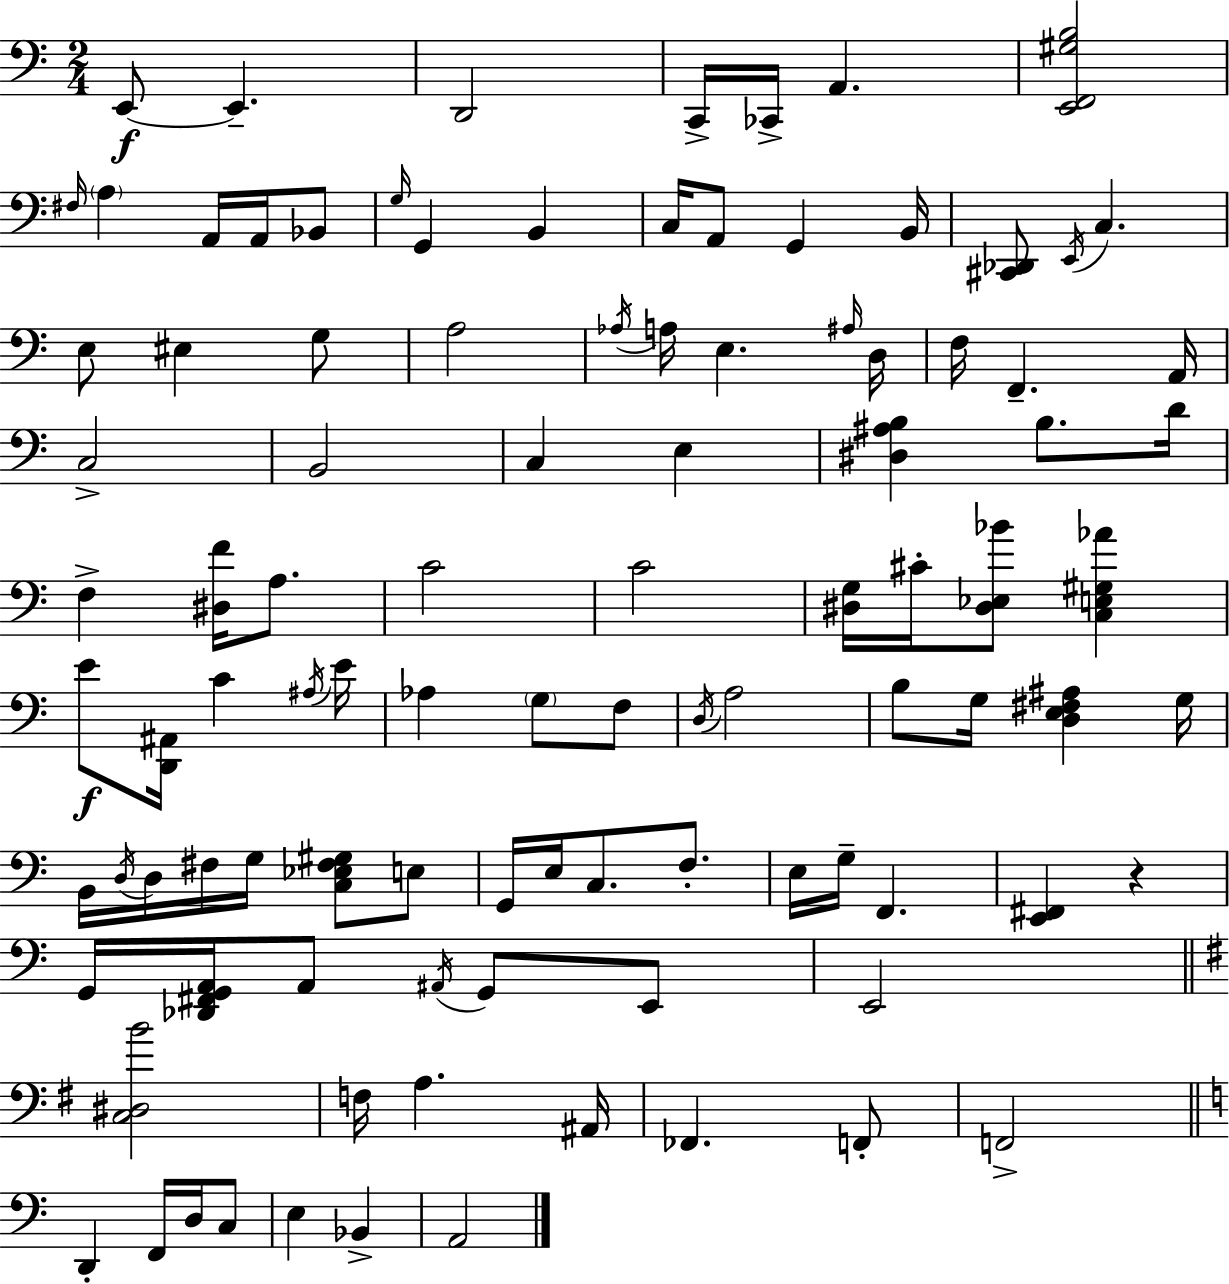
{
  \clef bass
  \numericTimeSignature
  \time 2/4
  \key a \minor
  e,8~\f e,4.-- | d,2 | c,16-> ces,16-> a,4. | <e, f, gis b>2 | \break \grace { fis16 } \parenthesize a4 a,16 a,16 bes,8 | \grace { g16 } g,4 b,4 | c16 a,8 g,4 b,16 | <cis, des,>8 \acciaccatura { e,16 } c4. | \break e8 eis4 g8 | a2 | \acciaccatura { aes16 } a16 e4. \grace { ais16 } d16 | f16 f,4.-- a,16 | \break c2-> | b,2 | c4 e4 | <dis ais b>4 b8. d'16 | \break f4-> <dis f'>16 a8. | c'2 | c'2 | <dis g>16 cis'16-. <dis ees bes'>8 <c e gis aes'>4 | \break e'8\f <d, ais,>16 c'4 \acciaccatura { ais16 } e'16 | aes4 \parenthesize g8 f8 | \acciaccatura { d16 } a2 | b8 g16 <d e fis ais>4 g16 | \break b,16 \acciaccatura { d16 } d16 fis16 g16 <c ees fis gis>8 e8 | g,16 e16 c8. f8.-. | e16 g16-- f,4. | <e, fis,>4 r4 | \break g,16 <des, fis, g, a,>16 a,8 \acciaccatura { ais,16 } g,8 e,8 | e,2 | \bar "||" \break \key g \major <c dis b'>2 | f16 a4. ais,16 | fes,4. f,8-. | f,2-> | \break \bar "||" \break \key c \major d,4-. f,16 d16 c8 | e4 bes,4-> | a,2 | \bar "|."
}